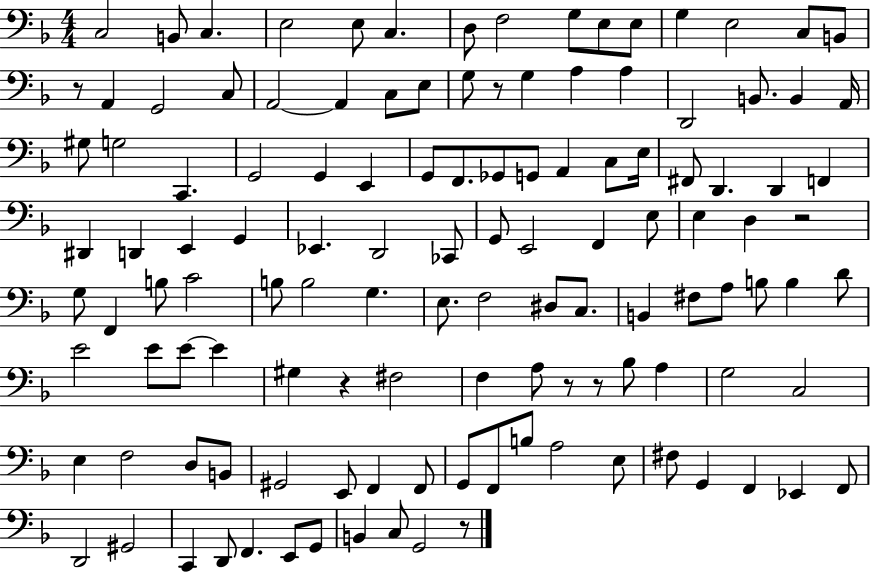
X:1
T:
M:4/4
L:1/8
K:F clef=bass
C,4 =B,, C,3 | E,4 E, C,3 | D, F,4 G, E, E, | G,2 E,4 C, =B,, |
z A,,2 G,,4 C, | A,,4- A,,2 C, E, | G, z G,2 A,2 A,2 | D,,4 =B,,3/2 =B,,2 A,,/2 |
^G, =G,4 C,,3 | G,,4 G,,2 E,,2 | G,, F,,3/2 _G,, =G,, A,,2 C, E,/2 | ^F,, D,,3 D,,2 =F,,2 |
^D,,2 =D,,2 E,,2 G,,2 | _E,,3 D,,4 _C,, | G,, E,,4 F,,2 E, | E,2 D,2 z4 |
G, F,,2 =B, C4 | =B, =B,4 G,3 | E,3/2 F,4 ^D, C,3/2 | =B,,2 ^F, A, =B, =B,2 D |
E4 E E- E2 | ^G,2 z2 ^F,4 | F,2 A, z z B, A,2 | G,4 C,4 |
E,2 F,4 D, =B,, | ^G,,4 E,, F,,2 F,, | G,, F,, =B, A,4 E, | ^F, G,,2 =F,,2 _E,,2 =F,, |
D,,4 ^G,,4 | C,,2 D,, F,,3 E,, G,, | =B,,2 C, G,,4 z |]